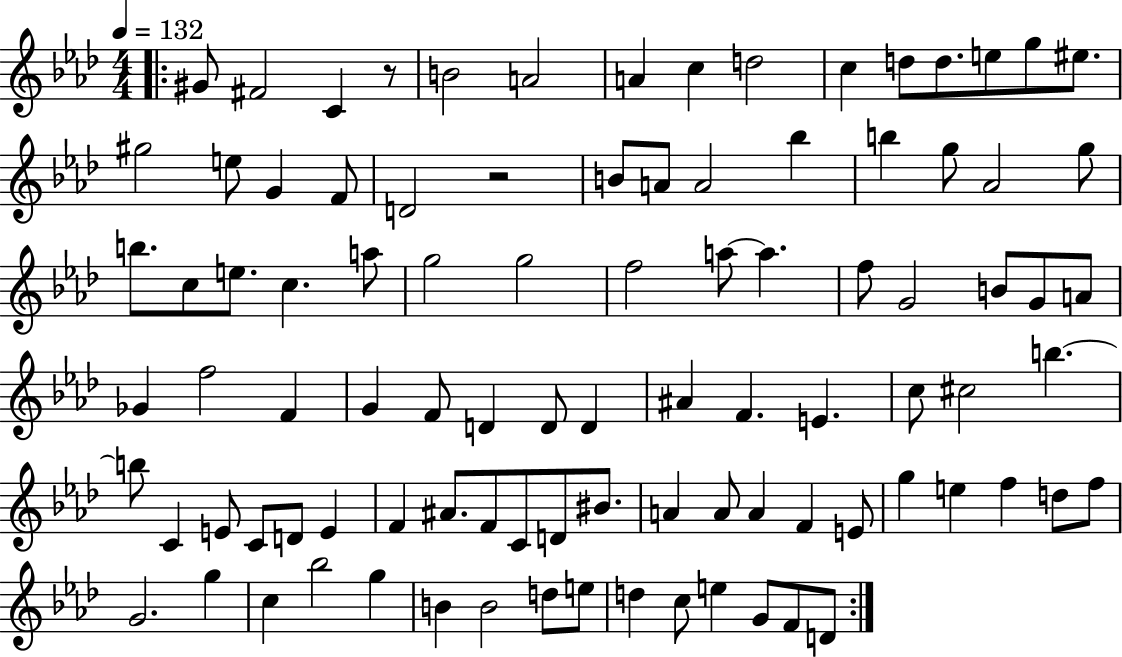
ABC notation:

X:1
T:
M:4/4
L:1/8
Q:1/4=132
K:Ab
|: ^G ^F4 C2 z | =B4 =A4 | =A2 c2 =d4 | c2 =d =d3/2 =e g ^e3/2 |
^g4 =e =G2 F | =D4 z4 | =B =A =A4 _b2 | =b2 g A4 g |
=b3/2 c =e3/2 c3 =a | g4 g4 | f4 =a- =a3 | f G4 =B G =A |
_G2 f4 F2 | G2 F =D2 =D =D2 | ^A2 F3 =E3 | c ^c4 =b3- |
=b C2 =E C =D =E2 | F2 ^A3/2 F C =D ^B3/2 | =A2 =A =A2 F2 =E | g2 =e2 f2 =d f |
G6 g2 | c2 b4 g2 | =B2 =B4 =d =e | =d2 c =e2 G F =D :|